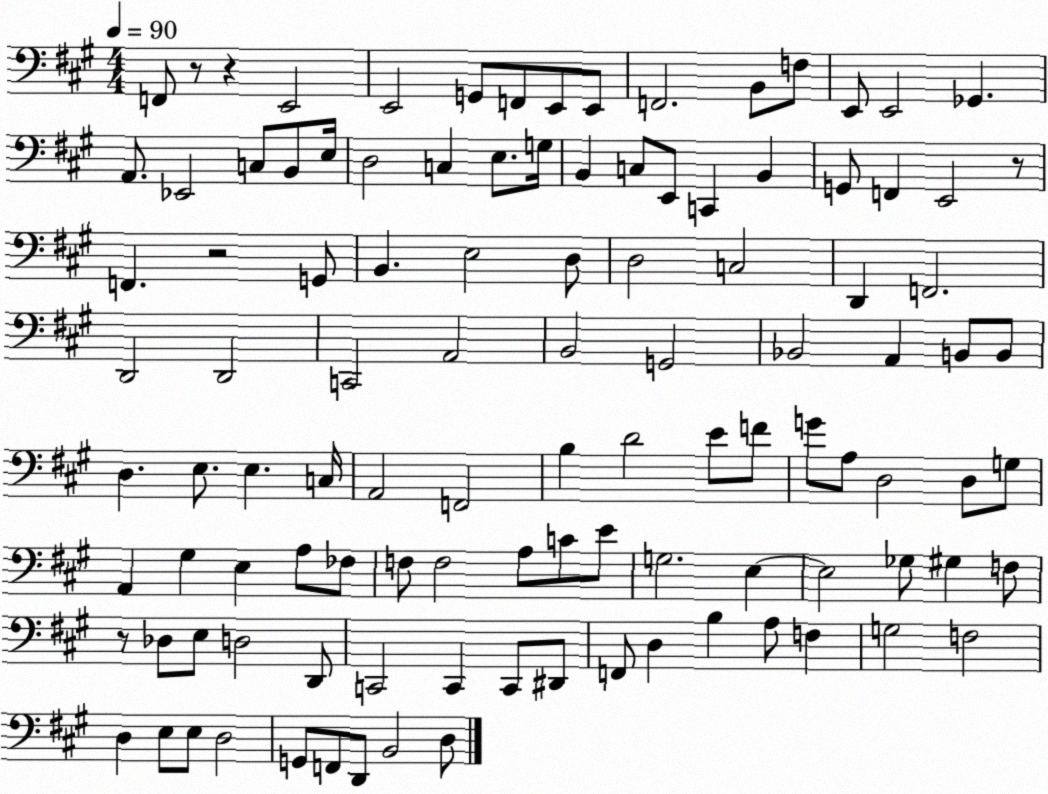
X:1
T:
M:4/4
L:1/8
Q:1/4=90
K:A clef=bass
=F,, z z2 E,,4 | E,,4 =G,, =F,, E,, E,, | =F,,6 B,, =F, | E,, E,,4 _G,,3 |
A,,3/2 _E,,4 =C, B,, =E,/2 | D,4 =C,2 E,3/2 =G,/2 | B,,2 =C, E,, =C,,2 B,,2 | =G,, =F,,2 E,,4 z |
=F,,3 z4 =G,, | B,,3 E,4 D, | D,4 =C,4 | D,,2 =F,,6 |
D,,4 D,,4 | =C,,4 A,,4 | B,,4 =G,,4 | _B,,4 A,,2 =B,, =B,, |
D,3 E,3/2 E,3 =C,/2 | A,,4 =F,,4 | B,2 D4 E =F | =G A, D,4 D, =G, |
A,,2 G,2 E,2 A, _F, | =F, =F,4 A, =C E | =G,6 E,2- | E,4 _G, ^G,2 =F, |
z _D, E, =D,4 =D,, | =C,,4 =C,,2 =C,, ^D,, | =F,, D,2 B,2 A, =F,2 | =G,4 =F,4 |
D,2 E, E, D,4 | =G,, =F,, D,, B,,4 D, |]